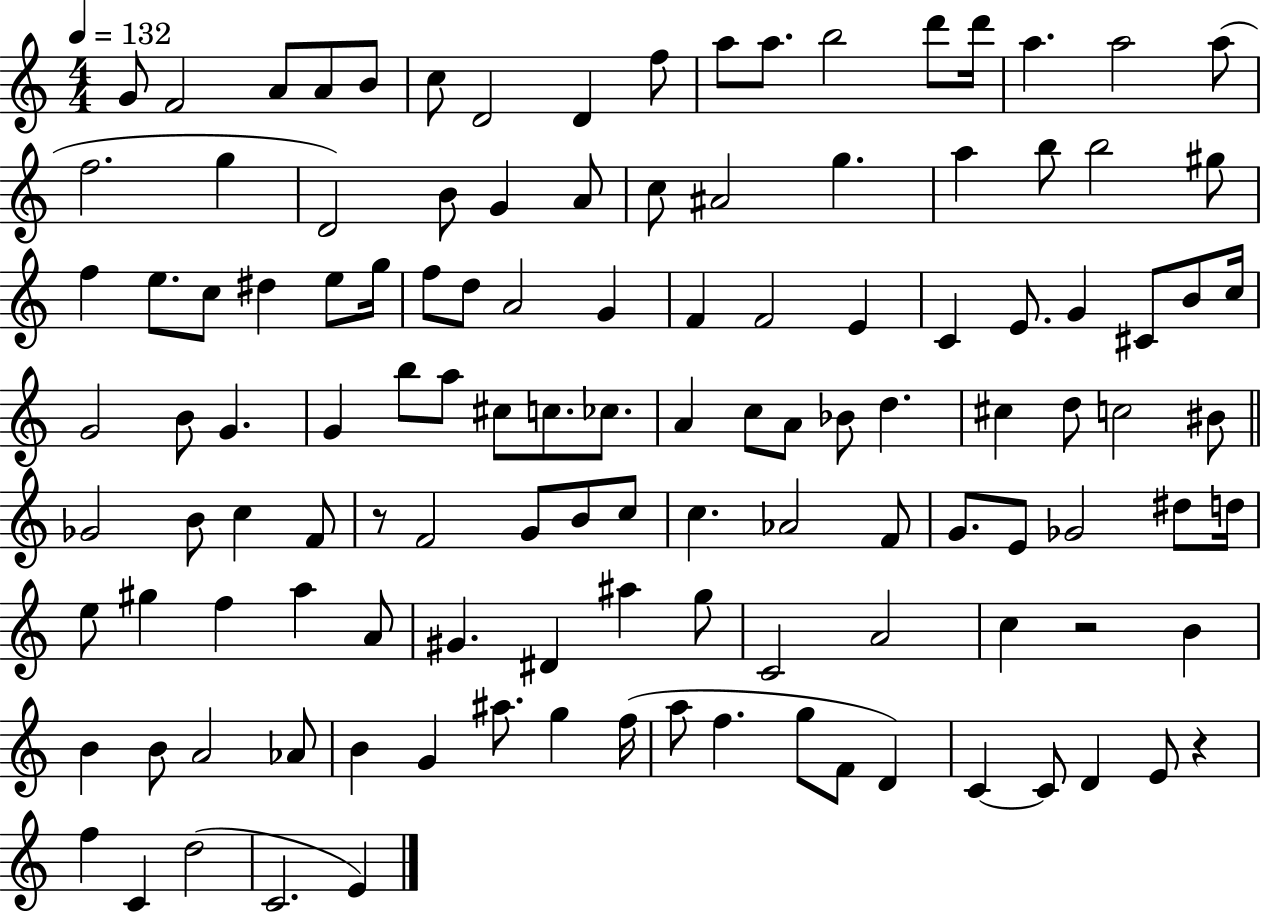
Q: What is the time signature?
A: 4/4